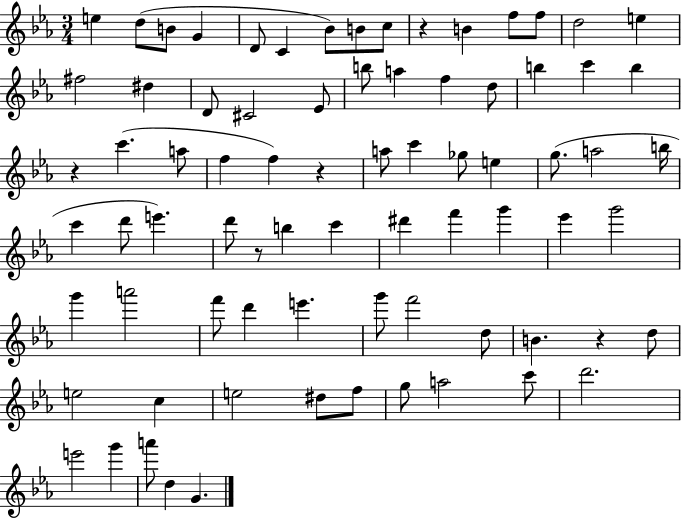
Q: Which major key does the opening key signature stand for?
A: Eb major